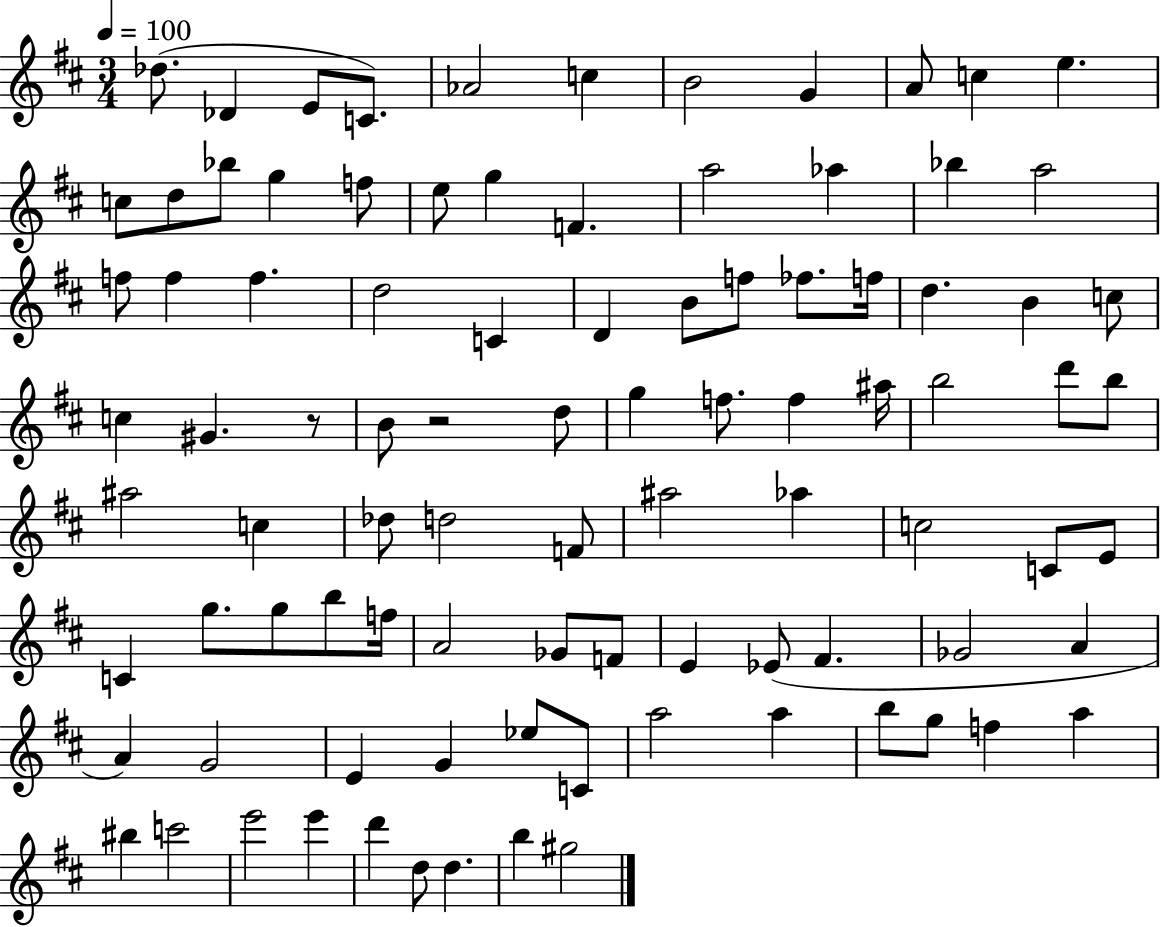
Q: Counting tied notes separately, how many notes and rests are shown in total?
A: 93